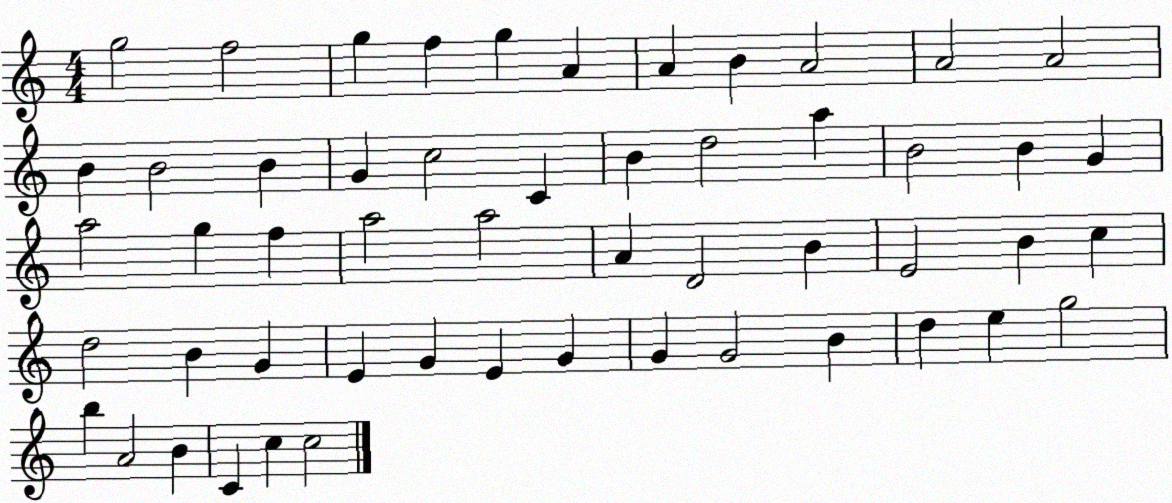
X:1
T:
M:4/4
L:1/8
K:C
g4 f4 | g2 f2 g2 A2 | A2 B2 A4 | A4 A4 |
B2 B4 B2 | G2 c4 C2 | B2 d4 a2 | B4 B2 G2 |
a4 g2 f2 | a4 a4 | A2 D4 B2 | E4 B2 c2 |
d4 B2 G2 | E2 G2 E2 G2 | G2 G4 B2 | d2 e2 g4 |
b2 A4 B2 | C2 c2 c4 |]